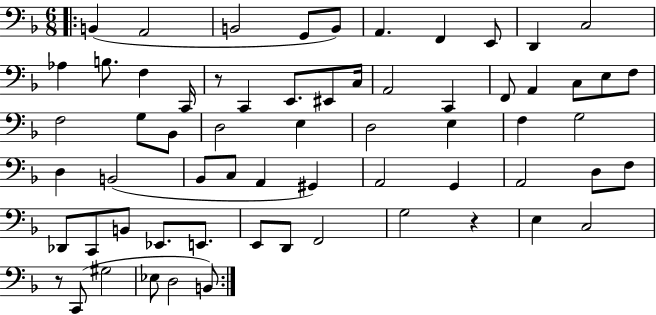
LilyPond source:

{
  \clef bass
  \numericTimeSignature
  \time 6/8
  \key f \major
  \repeat volta 2 { \bar ".|:" b,4( a,2 | b,2 g,8 b,8) | a,4. f,4 e,8 | d,4 c2 | \break aes4 b8. f4 c,16 | r8 c,4 e,8. eis,8 c16 | a,2 c,4 | f,8 a,4 c8 e8 f8 | \break f2 g8 bes,8 | d2 e4 | d2 e4 | f4 g2 | \break d4 b,2( | bes,8 c8 a,4 gis,4) | a,2 g,4 | a,2 d8 f8 | \break des,8 c,8 b,8 ees,8. e,8. | e,8 d,8 f,2 | g2 r4 | e4 c2 | \break r8 c,8( gis2 | ees8 d2 b,8) | }
}